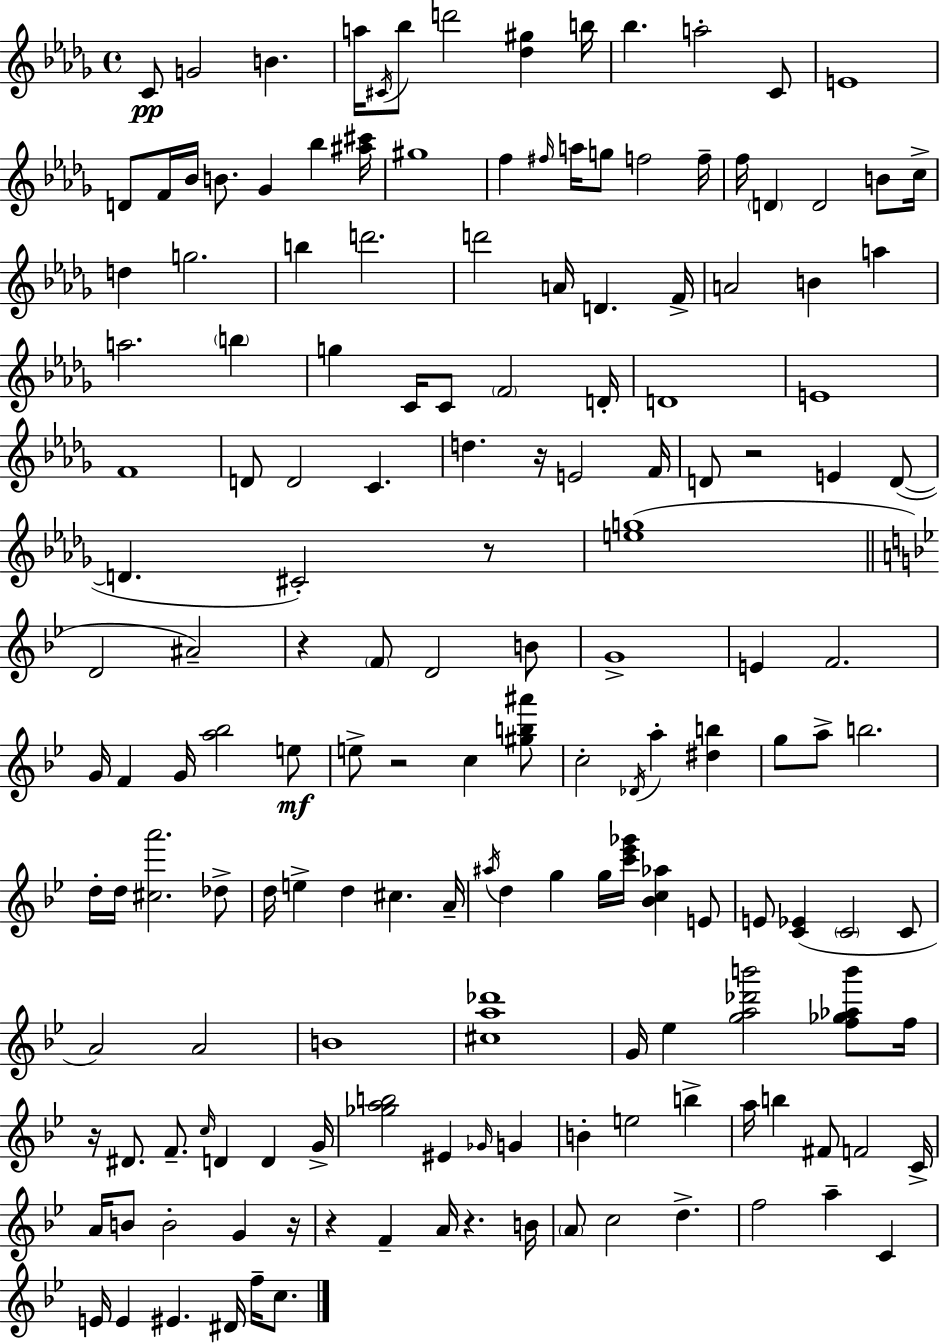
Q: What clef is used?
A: treble